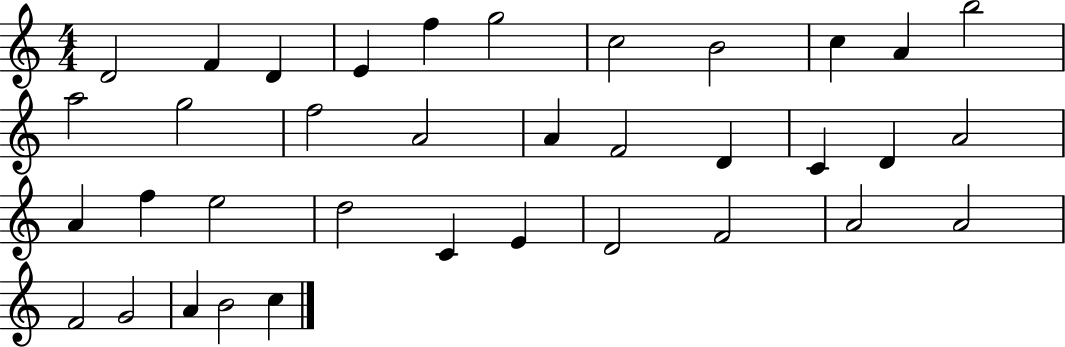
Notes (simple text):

D4/h F4/q D4/q E4/q F5/q G5/h C5/h B4/h C5/q A4/q B5/h A5/h G5/h F5/h A4/h A4/q F4/h D4/q C4/q D4/q A4/h A4/q F5/q E5/h D5/h C4/q E4/q D4/h F4/h A4/h A4/h F4/h G4/h A4/q B4/h C5/q